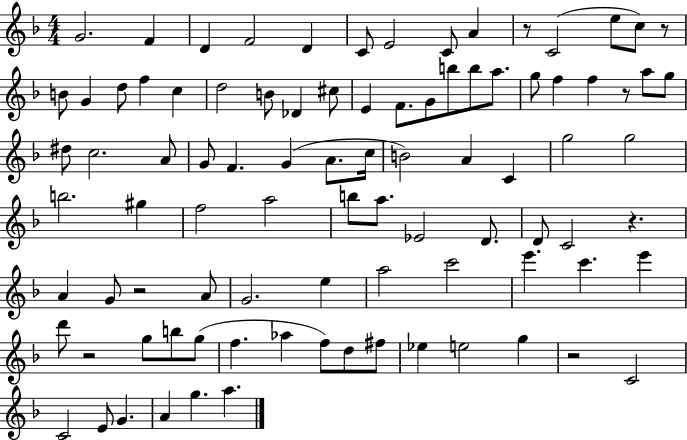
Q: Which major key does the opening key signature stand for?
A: F major